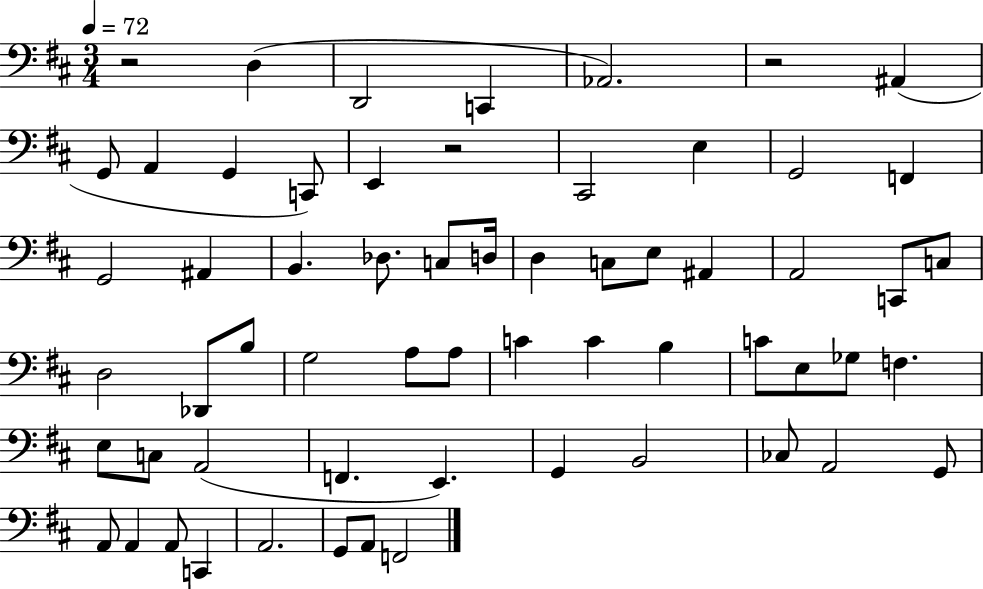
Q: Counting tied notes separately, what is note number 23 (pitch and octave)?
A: E3